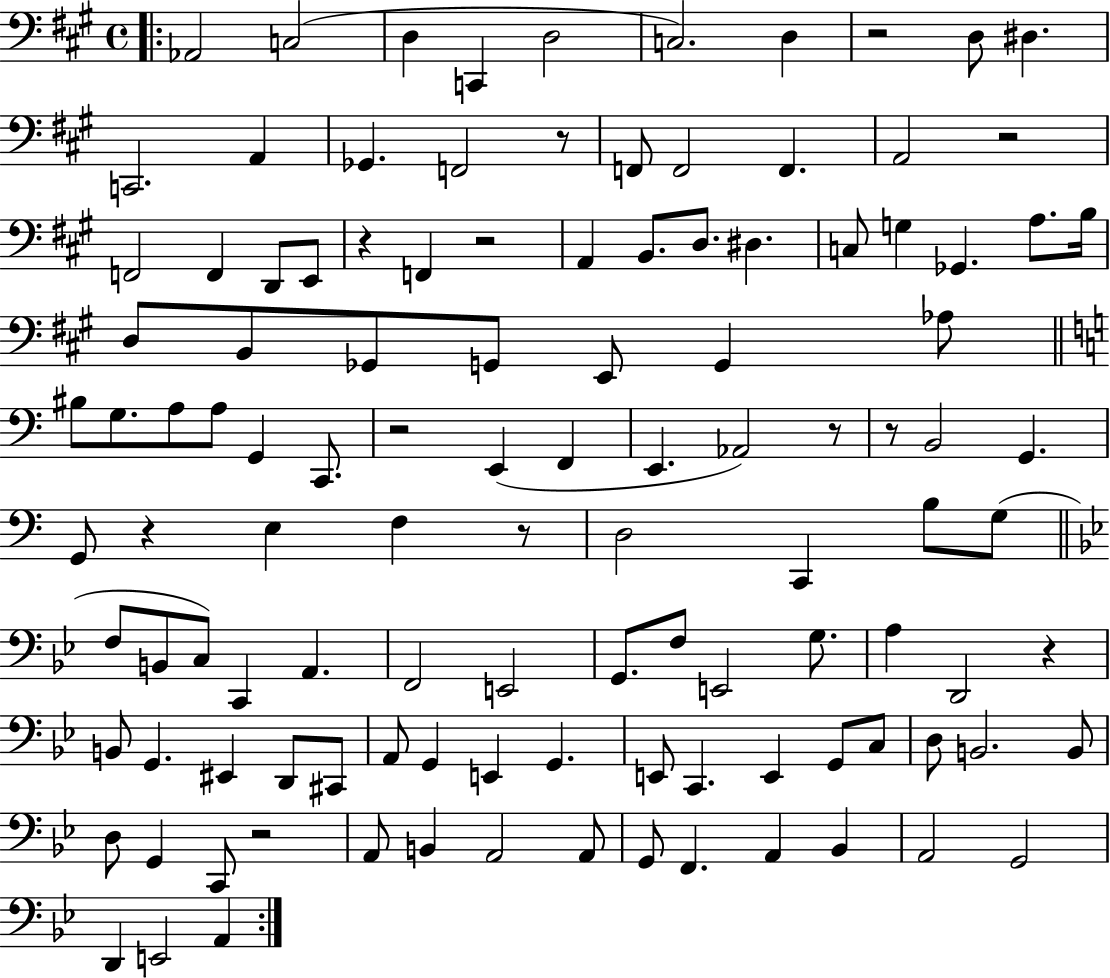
{
  \clef bass
  \time 4/4
  \defaultTimeSignature
  \key a \major
  \repeat volta 2 { \bar ".|:" aes,2 c2( | d4 c,4 d2 | c2.) d4 | r2 d8 dis4. | \break c,2. a,4 | ges,4. f,2 r8 | f,8 f,2 f,4. | a,2 r2 | \break f,2 f,4 d,8 e,8 | r4 f,4 r2 | a,4 b,8. d8. dis4. | c8 g4 ges,4. a8. b16 | \break d8 b,8 ges,8 g,8 e,8 g,4 aes8 | \bar "||" \break \key a \minor bis8 g8. a8 a8 g,4 c,8. | r2 e,4( f,4 | e,4. aes,2) r8 | r8 b,2 g,4. | \break g,8 r4 e4 f4 r8 | d2 c,4 b8 g8( | \bar "||" \break \key bes \major f8 b,8 c8) c,4 a,4. | f,2 e,2 | g,8. f8 e,2 g8. | a4 d,2 r4 | \break b,8 g,4. eis,4 d,8 cis,8 | a,8 g,4 e,4 g,4. | e,8 c,4. e,4 g,8 c8 | d8 b,2. b,8 | \break d8 g,4 c,8 r2 | a,8 b,4 a,2 a,8 | g,8 f,4. a,4 bes,4 | a,2 g,2 | \break d,4 e,2 a,4 | }
}